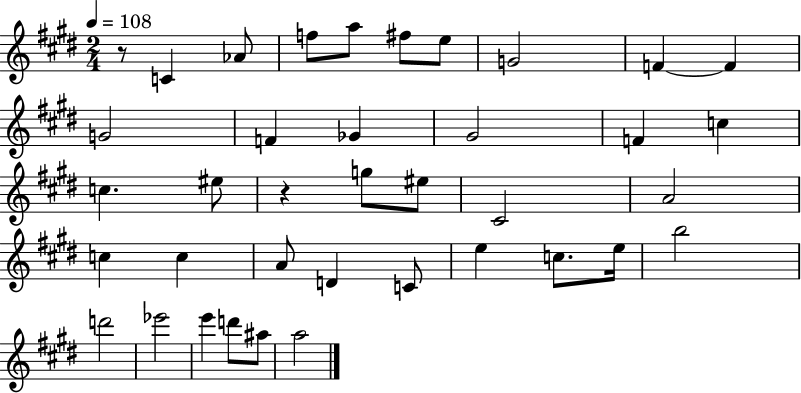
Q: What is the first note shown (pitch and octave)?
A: C4